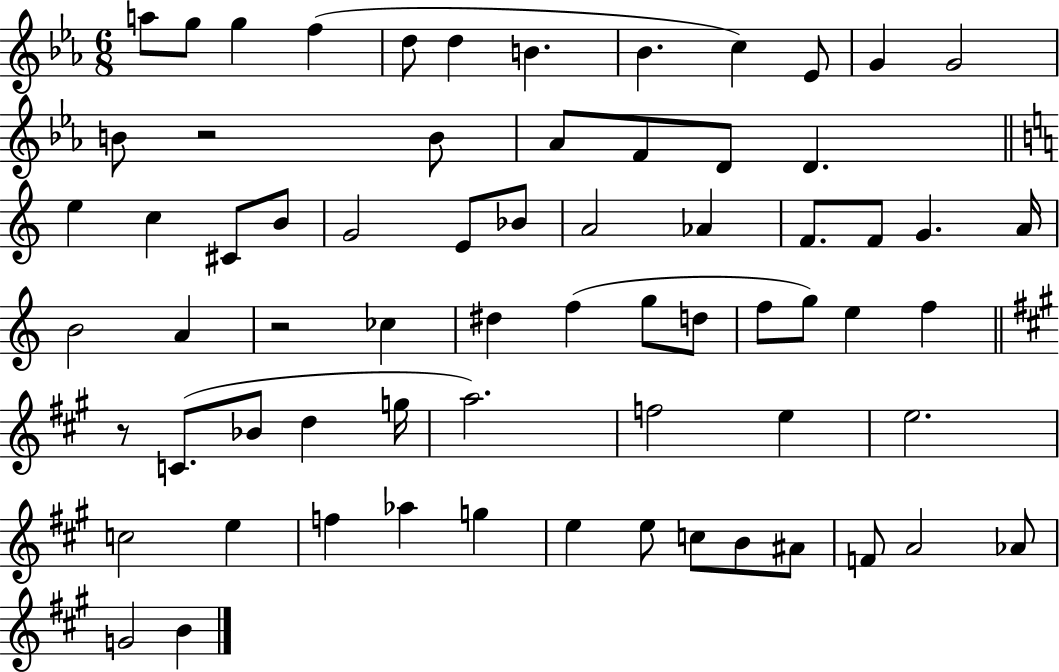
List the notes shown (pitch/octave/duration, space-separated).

A5/e G5/e G5/q F5/q D5/e D5/q B4/q. Bb4/q. C5/q Eb4/e G4/q G4/h B4/e R/h B4/e Ab4/e F4/e D4/e D4/q. E5/q C5/q C#4/e B4/e G4/h E4/e Bb4/e A4/h Ab4/q F4/e. F4/e G4/q. A4/s B4/h A4/q R/h Cb5/q D#5/q F5/q G5/e D5/e F5/e G5/e E5/q F5/q R/e C4/e. Bb4/e D5/q G5/s A5/h. F5/h E5/q E5/h. C5/h E5/q F5/q Ab5/q G5/q E5/q E5/e C5/e B4/e A#4/e F4/e A4/h Ab4/e G4/h B4/q